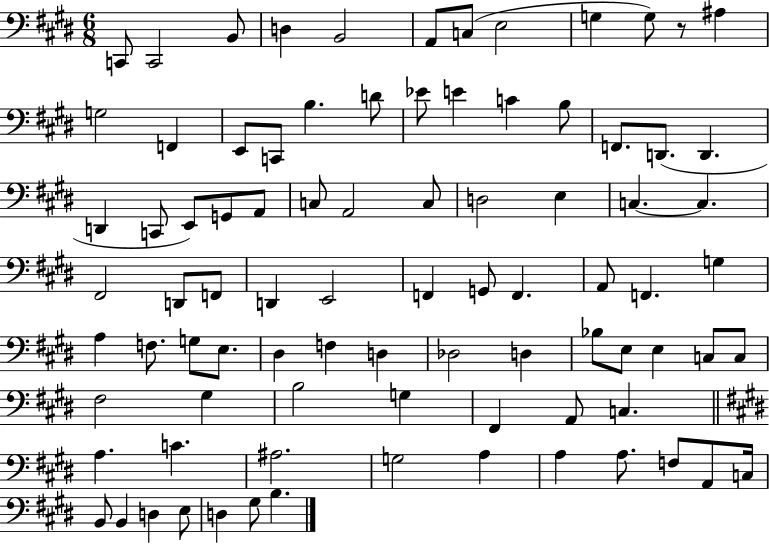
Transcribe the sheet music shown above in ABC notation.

X:1
T:
M:6/8
L:1/8
K:E clef=bass
=C,, =C,,4 B,, | =D,2 B,,4 | A,, (=C, E,4 | =G,2 =G,) z ^A,2 |
=G,4 =F,,2 | E,, =C,, B,3 =D | _E =E2 =C2 B, | =F,,3/2 (=D,,3/2 =D,,3 |
=D,,2 =C,, E,,) =G,, A,, | =C, A,,4 =C, | =D,4 E,2 | =C,3- =C,3 |
F,,4 =D,, =F,, | =D,,2 E,,4 | =F,,2 =G,, =F,,3 | A,, =F,,3 =G,2 |
A,2 =F,3/2 =G, E,3/2 | D,2 =F,2 =D,2 | _D,4 =D,2 | _B, E, E,2 =C, =C, |
F,4 G,2 | B,4 =G,2 | F,,2 A,, =C,3 ||
K:E clef=bass
A,3 =C3 | ^A,6 | =G,4 A,2 | A,2 A,3/2 =F, A,, =C,/2 |
B,, B,,2 =D,2 E, | =D,2 G, B,3 |]